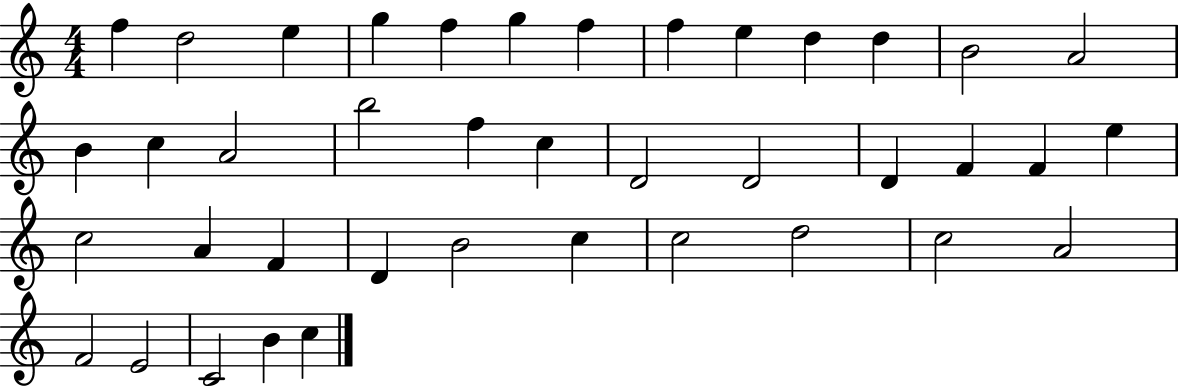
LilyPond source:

{
  \clef treble
  \numericTimeSignature
  \time 4/4
  \key c \major
  f''4 d''2 e''4 | g''4 f''4 g''4 f''4 | f''4 e''4 d''4 d''4 | b'2 a'2 | \break b'4 c''4 a'2 | b''2 f''4 c''4 | d'2 d'2 | d'4 f'4 f'4 e''4 | \break c''2 a'4 f'4 | d'4 b'2 c''4 | c''2 d''2 | c''2 a'2 | \break f'2 e'2 | c'2 b'4 c''4 | \bar "|."
}